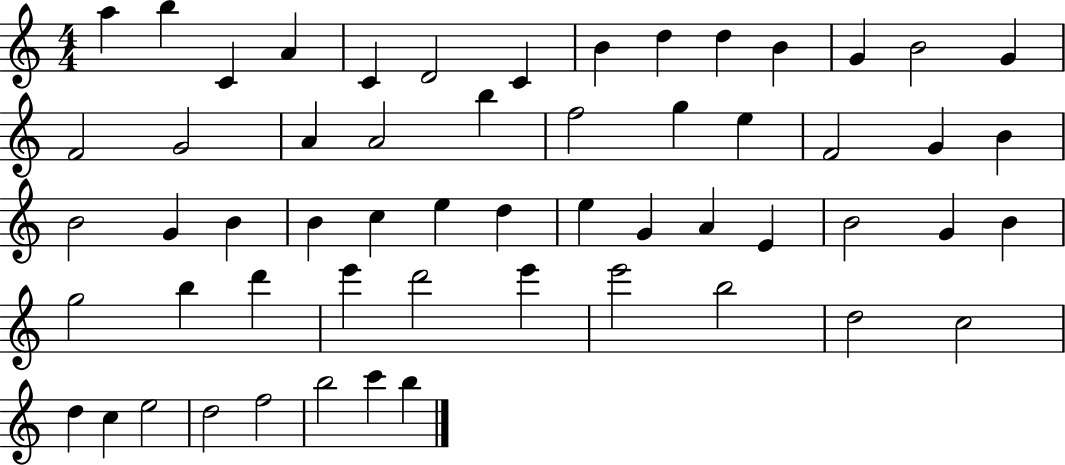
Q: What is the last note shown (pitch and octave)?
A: B5